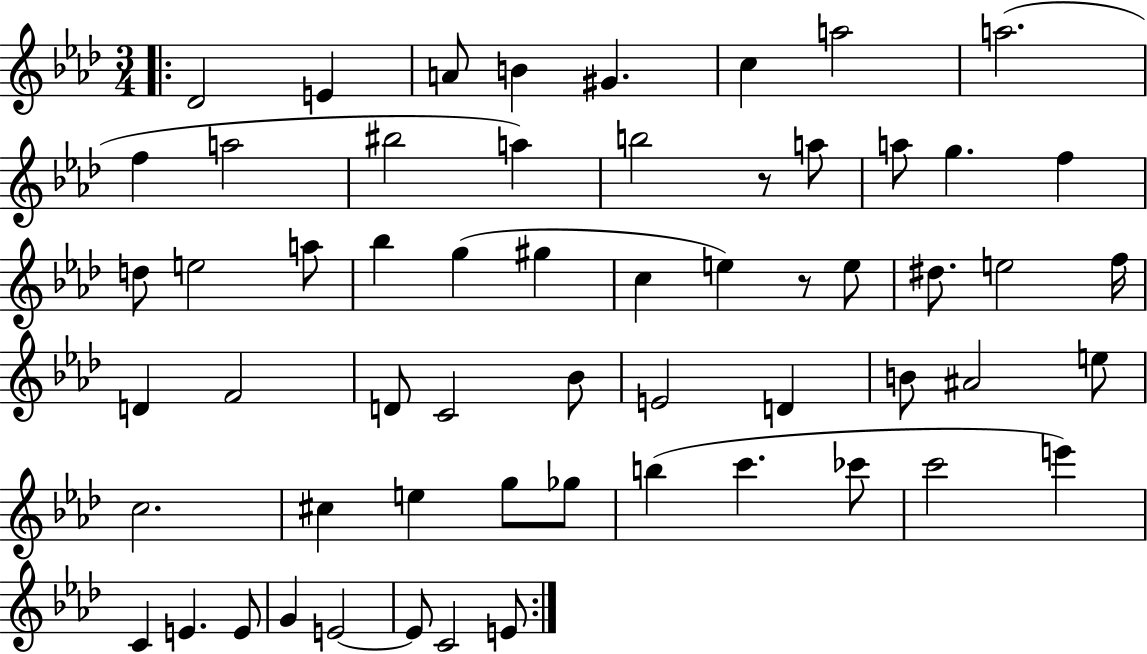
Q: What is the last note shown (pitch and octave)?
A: E4